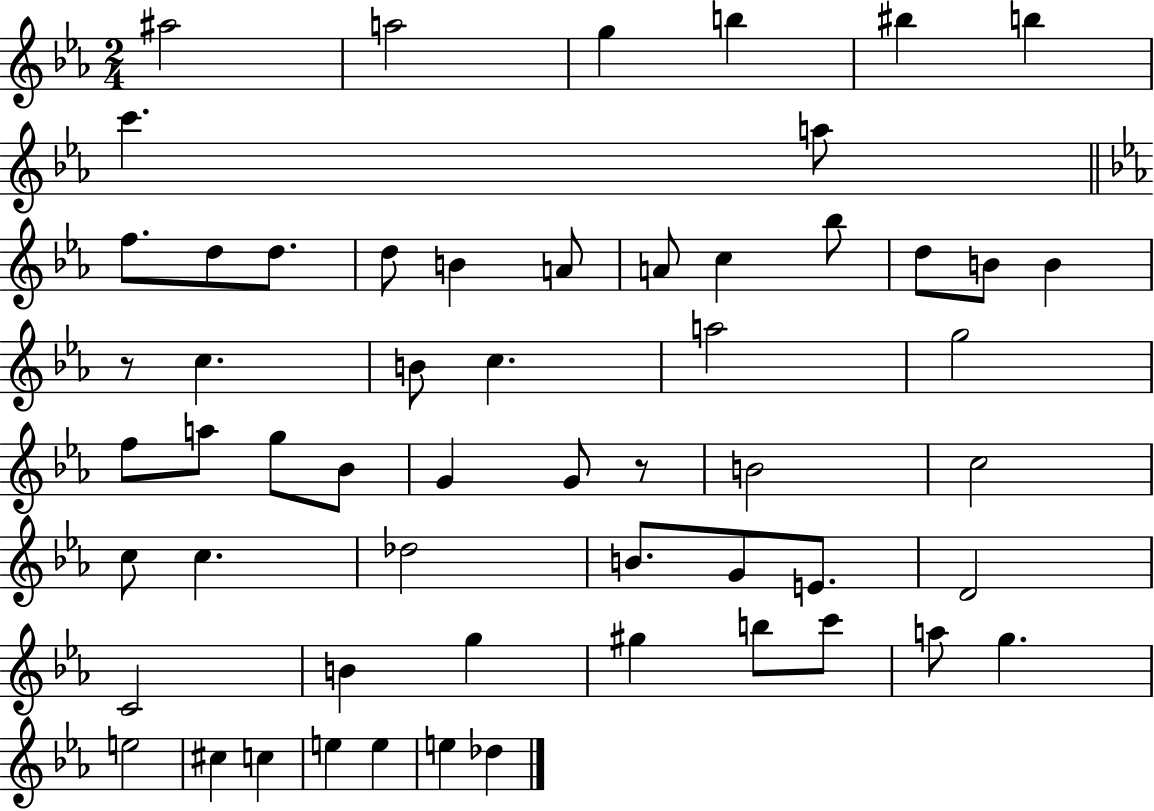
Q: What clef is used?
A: treble